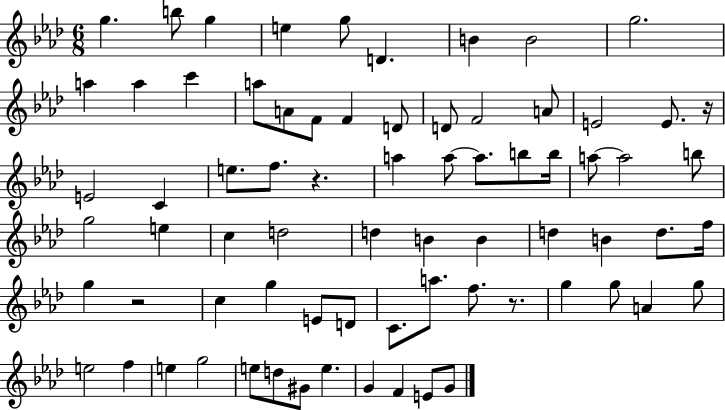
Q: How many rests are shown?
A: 4